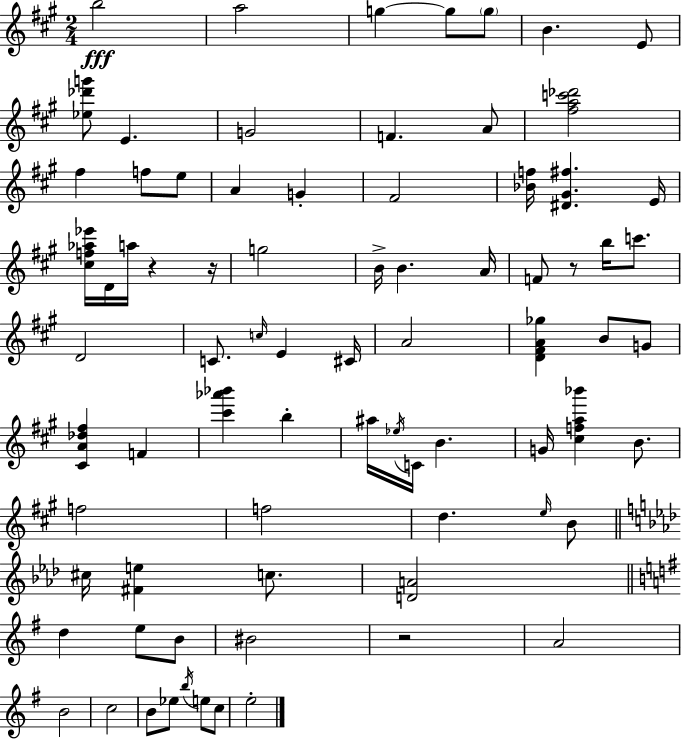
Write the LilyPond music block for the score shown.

{
  \clef treble
  \numericTimeSignature
  \time 2/4
  \key a \major
  b''2\fff | a''2 | g''4~ g''8 \parenthesize g''8 | b'4. e'8 | \break <ees'' des''' g'''>8 e'4. | g'2 | f'4. a'8 | <fis'' a'' c''' des'''>2 | \break fis''4 f''8 e''8 | a'4 g'4-. | fis'2 | <bes' f''>16 <dis' gis' fis''>4. e'16 | \break <cis'' f'' aes'' ees'''>16 d'16 a''16 r4 r16 | g''2 | b'16-> b'4. a'16 | f'8 r8 b''16 c'''8. | \break d'2 | c'8. \grace { c''16 } e'4 cis'16 | a'2 | <d' fis' a' ges''>4 b'8 g'8 | \break <cis' a' des'' fis''>4 f'4 | <cis''' aes''' bes'''>4 b''4-. | ais''16 \acciaccatura { ees''16 } c'16 b'4. | g'16 <cis'' f'' a'' bes'''>4 b'8. | \break f''2 | f''2 | d''4. \grace { e''16 } b'8 | \bar "||" \break \key f \minor cis''16 <fis' e''>4 c''8. | <d' a'>2 | \bar "||" \break \key e \minor d''4 e''8 b'8 | bis'2 | r2 | a'2 | \break b'2 | c''2 | b'8 ees''8 \acciaccatura { b''16 } e''8 c''8 | e''2-. | \break \bar "|."
}